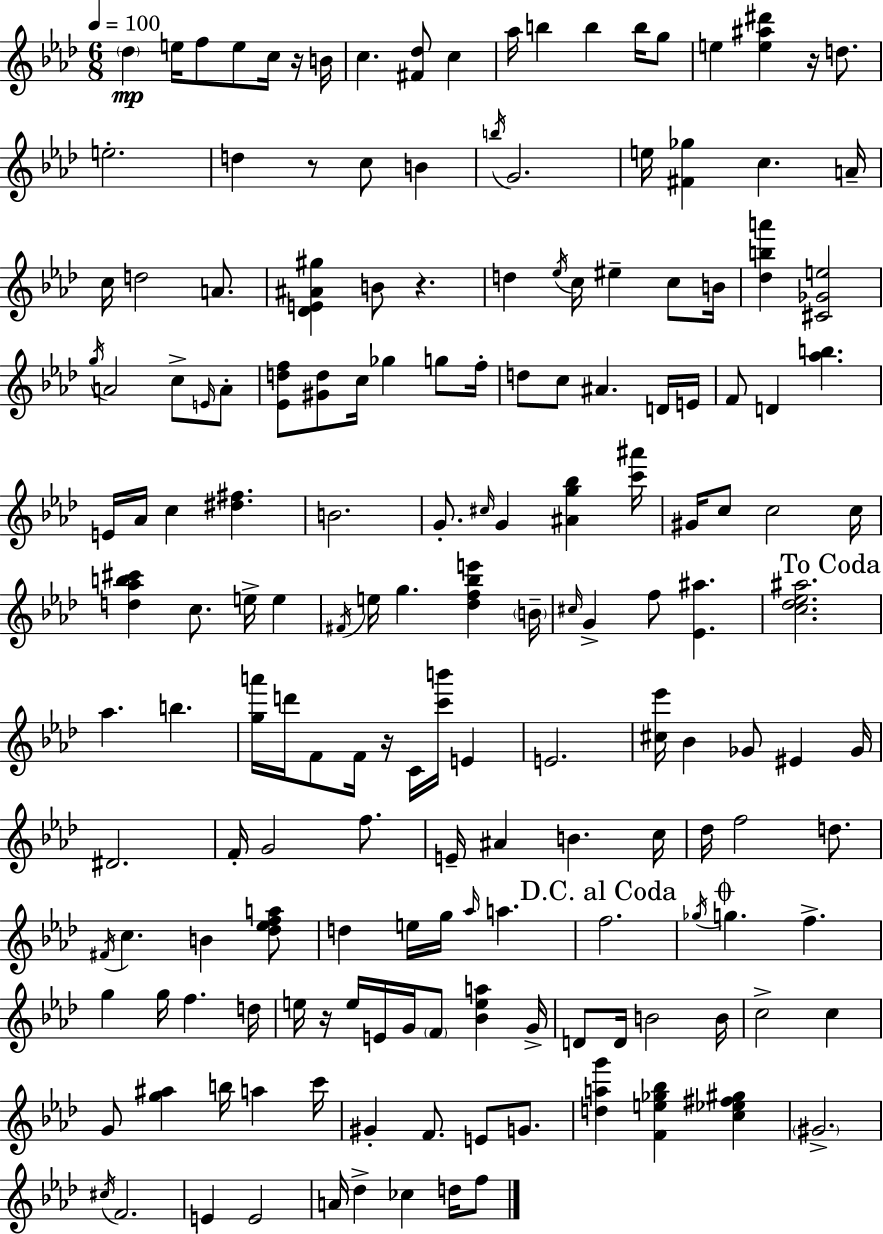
X:1
T:
M:6/8
L:1/8
Q:1/4=100
K:Fm
!mp!d2 =e/2 f =e c/2 z/2 =B/2 | c3 [^Fd] c2 | a/2 =b2 =b2 =b/2 g | =e2 [=e^a^d']2 z/2 =d3/2 |
.=e6 | =d2 z c =B2 | {/=b/2} G6 | =e/2 [^F_g]2 c3 !tenuto!=A/2 |
c/2 =d4 =A3/2 | [D=E^A^g]2 =B z3 | =d2 {/e/2} c/2 !tenuto!^e2 c =B/2 | [d=b=a']2 [^C_G=e]4 |
{/g/2} =A4 !accent!c {=E/2} .=A | [E=df] [^G=d] c/2 _g2 =g .f/2 | =d c ^A3 =D/2 =E/2 | F =D2 [a=b]3 |
=E/2 A/2 c2 [^d^f]3 | =B6 | .G3/2 {^c/2} G2 [^Agb]2 [=c'^a']/2 | ^G/2 c c4 c/2 |
[=da=b^c']2 =c3/2 !accent!=e/2 =e2 | {/^F/2} =e/2 g3 [d=fb=e']2 !tenuto!=B/2 | {^c/2} !accent!G2 f [E^a]3 | [cde^a]6 "^To Coda"|
a3 =b3 | [g=a']/2 =d'/2 F F/2 z/2 C/2 [c'=b']/2 =E2 | =E6 | [^ce']/2 B2 _G ^E2 _G/2 |
^D6 | .F/2 G4 f3/2 | !tenuto!=E/2 ^A2 =B3 c/2 | d/2 f4 =d3/2 |
{/^F/2} c3 =B2 [de=f=a] | =d2 =e/2 g/2 {a/2} =a3 | f6 "^D.C. al Coda"| {/_g/2} !coda!=g3 !accent!f3 |
g2 g/2 f3 =d/2 | =e/2 z/2 =e/2 =E/2 G/2 F [B=e=a]2 !accent!G/2 | =D =D/2 =B4 =B/2 | !accent!c4 c2 |
G [g^a]2 =b/2 =a2 c'/2 | .^G2 F3/2 =E =G3/2 | [=d=ag']2 [F=e_gb]2 [c_e^f^g]2 | !accent!^G6 |
{/^c/2} F6 | =E2 =E4 | =A/2 !accent!d2 _c2 =d/2 f |]